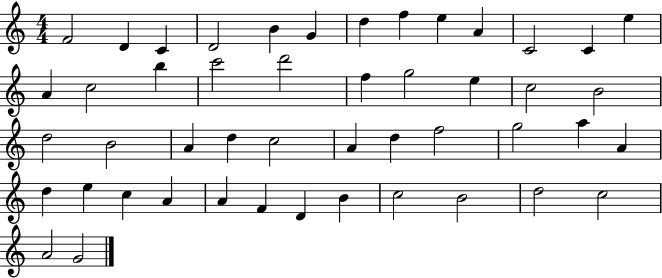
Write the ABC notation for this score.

X:1
T:
M:4/4
L:1/8
K:C
F4 D2 C2 | D4 B2 G2 | d2 f2 e2 A2 | C4 C2 e2 |
A2 c4 b2 | c'4 d'4 | f2 g4 e2 | c4 B4 |
d4 B4 | A2 d2 c4 | A2 d2 f4 | g4 a2 A2 |
d2 e2 c2 A2 | A2 F2 D2 B2 | c4 B4 | d4 c4 |
A4 G4 |]